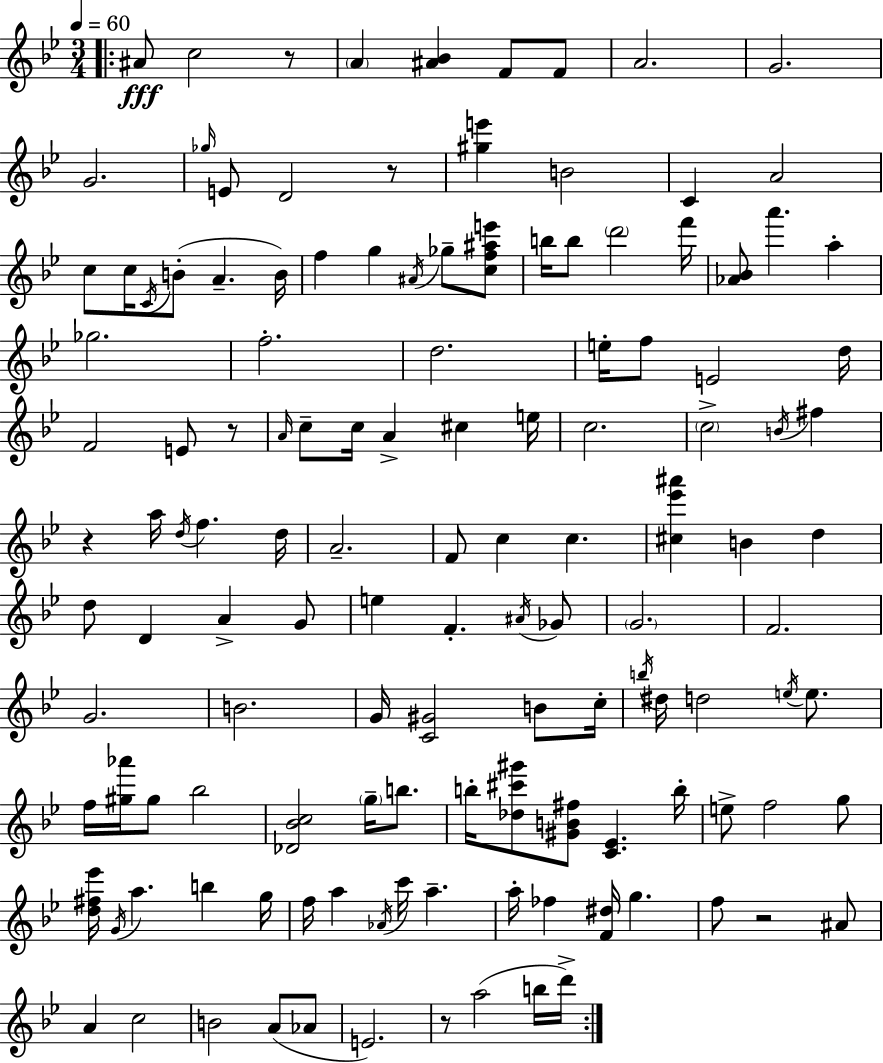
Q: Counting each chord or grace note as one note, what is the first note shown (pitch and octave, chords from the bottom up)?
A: A#4